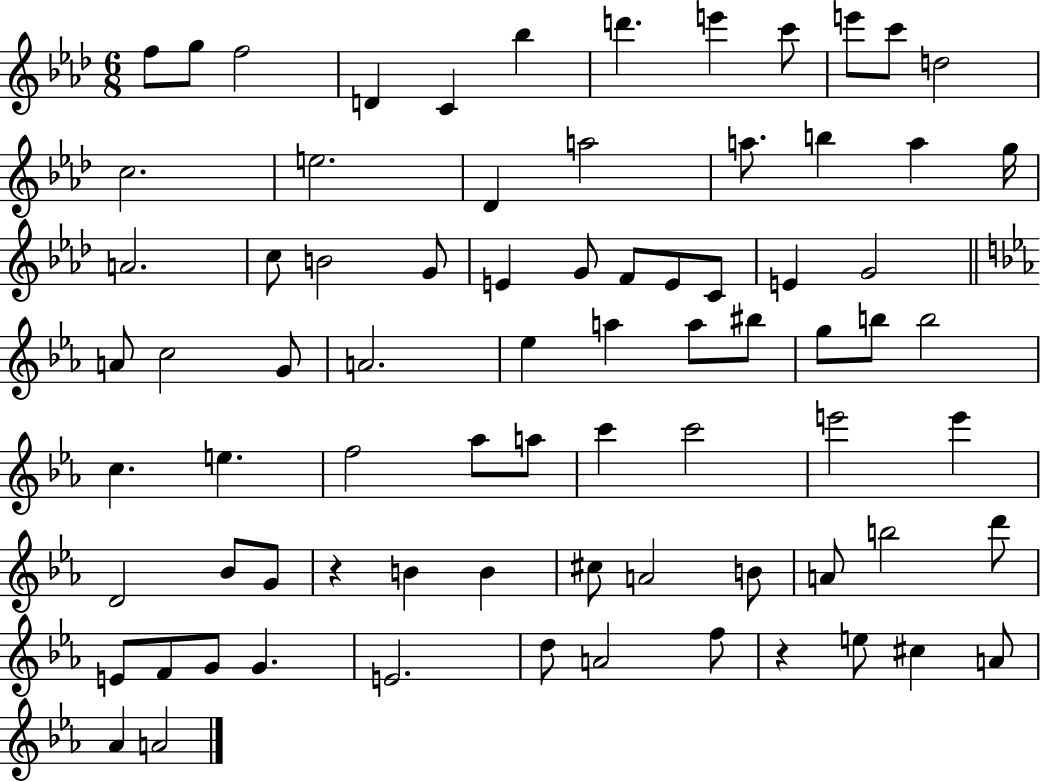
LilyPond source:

{
  \clef treble
  \numericTimeSignature
  \time 6/8
  \key aes \major
  f''8 g''8 f''2 | d'4 c'4 bes''4 | d'''4. e'''4 c'''8 | e'''8 c'''8 d''2 | \break c''2. | e''2. | des'4 a''2 | a''8. b''4 a''4 g''16 | \break a'2. | c''8 b'2 g'8 | e'4 g'8 f'8 e'8 c'8 | e'4 g'2 | \break \bar "||" \break \key ees \major a'8 c''2 g'8 | a'2. | ees''4 a''4 a''8 bis''8 | g''8 b''8 b''2 | \break c''4. e''4. | f''2 aes''8 a''8 | c'''4 c'''2 | e'''2 e'''4 | \break d'2 bes'8 g'8 | r4 b'4 b'4 | cis''8 a'2 b'8 | a'8 b''2 d'''8 | \break e'8 f'8 g'8 g'4. | e'2. | d''8 a'2 f''8 | r4 e''8 cis''4 a'8 | \break aes'4 a'2 | \bar "|."
}